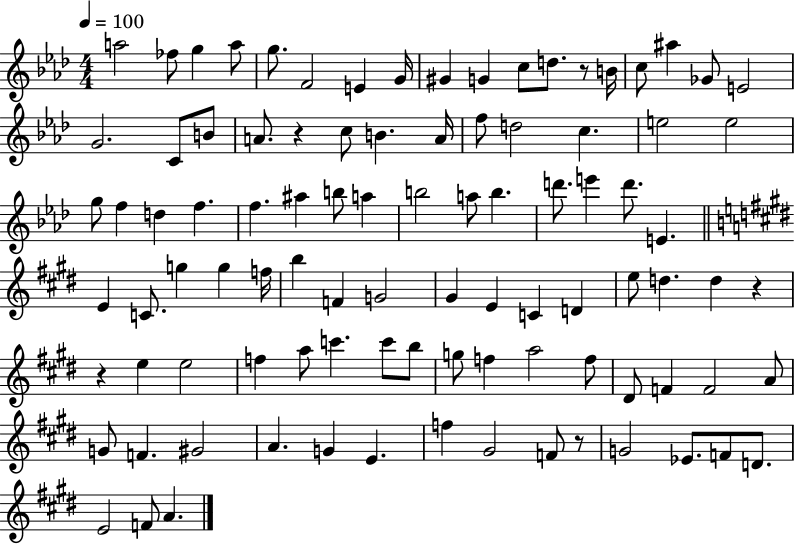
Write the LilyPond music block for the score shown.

{
  \clef treble
  \numericTimeSignature
  \time 4/4
  \key aes \major
  \tempo 4 = 100
  a''2 fes''8 g''4 a''8 | g''8. f'2 e'4 g'16 | gis'4 g'4 c''8 d''8. r8 b'16 | c''8 ais''4 ges'8 e'2 | \break g'2. c'8 b'8 | a'8. r4 c''8 b'4. a'16 | f''8 d''2 c''4. | e''2 e''2 | \break g''8 f''4 d''4 f''4. | f''4. ais''4 b''8 a''4 | b''2 a''8 b''4. | d'''8. e'''4 d'''8. e'4. | \break \bar "||" \break \key e \major e'4 c'8. g''4 g''4 f''16 | b''4 f'4 g'2 | gis'4 e'4 c'4 d'4 | e''8 d''4. d''4 r4 | \break r4 e''4 e''2 | f''4 a''8 c'''4. c'''8 b''8 | g''8 f''4 a''2 f''8 | dis'8 f'4 f'2 a'8 | \break g'8 f'4. gis'2 | a'4. g'4 e'4. | f''4 gis'2 f'8 r8 | g'2 ees'8. f'8 d'8. | \break e'2 f'8 a'4. | \bar "|."
}